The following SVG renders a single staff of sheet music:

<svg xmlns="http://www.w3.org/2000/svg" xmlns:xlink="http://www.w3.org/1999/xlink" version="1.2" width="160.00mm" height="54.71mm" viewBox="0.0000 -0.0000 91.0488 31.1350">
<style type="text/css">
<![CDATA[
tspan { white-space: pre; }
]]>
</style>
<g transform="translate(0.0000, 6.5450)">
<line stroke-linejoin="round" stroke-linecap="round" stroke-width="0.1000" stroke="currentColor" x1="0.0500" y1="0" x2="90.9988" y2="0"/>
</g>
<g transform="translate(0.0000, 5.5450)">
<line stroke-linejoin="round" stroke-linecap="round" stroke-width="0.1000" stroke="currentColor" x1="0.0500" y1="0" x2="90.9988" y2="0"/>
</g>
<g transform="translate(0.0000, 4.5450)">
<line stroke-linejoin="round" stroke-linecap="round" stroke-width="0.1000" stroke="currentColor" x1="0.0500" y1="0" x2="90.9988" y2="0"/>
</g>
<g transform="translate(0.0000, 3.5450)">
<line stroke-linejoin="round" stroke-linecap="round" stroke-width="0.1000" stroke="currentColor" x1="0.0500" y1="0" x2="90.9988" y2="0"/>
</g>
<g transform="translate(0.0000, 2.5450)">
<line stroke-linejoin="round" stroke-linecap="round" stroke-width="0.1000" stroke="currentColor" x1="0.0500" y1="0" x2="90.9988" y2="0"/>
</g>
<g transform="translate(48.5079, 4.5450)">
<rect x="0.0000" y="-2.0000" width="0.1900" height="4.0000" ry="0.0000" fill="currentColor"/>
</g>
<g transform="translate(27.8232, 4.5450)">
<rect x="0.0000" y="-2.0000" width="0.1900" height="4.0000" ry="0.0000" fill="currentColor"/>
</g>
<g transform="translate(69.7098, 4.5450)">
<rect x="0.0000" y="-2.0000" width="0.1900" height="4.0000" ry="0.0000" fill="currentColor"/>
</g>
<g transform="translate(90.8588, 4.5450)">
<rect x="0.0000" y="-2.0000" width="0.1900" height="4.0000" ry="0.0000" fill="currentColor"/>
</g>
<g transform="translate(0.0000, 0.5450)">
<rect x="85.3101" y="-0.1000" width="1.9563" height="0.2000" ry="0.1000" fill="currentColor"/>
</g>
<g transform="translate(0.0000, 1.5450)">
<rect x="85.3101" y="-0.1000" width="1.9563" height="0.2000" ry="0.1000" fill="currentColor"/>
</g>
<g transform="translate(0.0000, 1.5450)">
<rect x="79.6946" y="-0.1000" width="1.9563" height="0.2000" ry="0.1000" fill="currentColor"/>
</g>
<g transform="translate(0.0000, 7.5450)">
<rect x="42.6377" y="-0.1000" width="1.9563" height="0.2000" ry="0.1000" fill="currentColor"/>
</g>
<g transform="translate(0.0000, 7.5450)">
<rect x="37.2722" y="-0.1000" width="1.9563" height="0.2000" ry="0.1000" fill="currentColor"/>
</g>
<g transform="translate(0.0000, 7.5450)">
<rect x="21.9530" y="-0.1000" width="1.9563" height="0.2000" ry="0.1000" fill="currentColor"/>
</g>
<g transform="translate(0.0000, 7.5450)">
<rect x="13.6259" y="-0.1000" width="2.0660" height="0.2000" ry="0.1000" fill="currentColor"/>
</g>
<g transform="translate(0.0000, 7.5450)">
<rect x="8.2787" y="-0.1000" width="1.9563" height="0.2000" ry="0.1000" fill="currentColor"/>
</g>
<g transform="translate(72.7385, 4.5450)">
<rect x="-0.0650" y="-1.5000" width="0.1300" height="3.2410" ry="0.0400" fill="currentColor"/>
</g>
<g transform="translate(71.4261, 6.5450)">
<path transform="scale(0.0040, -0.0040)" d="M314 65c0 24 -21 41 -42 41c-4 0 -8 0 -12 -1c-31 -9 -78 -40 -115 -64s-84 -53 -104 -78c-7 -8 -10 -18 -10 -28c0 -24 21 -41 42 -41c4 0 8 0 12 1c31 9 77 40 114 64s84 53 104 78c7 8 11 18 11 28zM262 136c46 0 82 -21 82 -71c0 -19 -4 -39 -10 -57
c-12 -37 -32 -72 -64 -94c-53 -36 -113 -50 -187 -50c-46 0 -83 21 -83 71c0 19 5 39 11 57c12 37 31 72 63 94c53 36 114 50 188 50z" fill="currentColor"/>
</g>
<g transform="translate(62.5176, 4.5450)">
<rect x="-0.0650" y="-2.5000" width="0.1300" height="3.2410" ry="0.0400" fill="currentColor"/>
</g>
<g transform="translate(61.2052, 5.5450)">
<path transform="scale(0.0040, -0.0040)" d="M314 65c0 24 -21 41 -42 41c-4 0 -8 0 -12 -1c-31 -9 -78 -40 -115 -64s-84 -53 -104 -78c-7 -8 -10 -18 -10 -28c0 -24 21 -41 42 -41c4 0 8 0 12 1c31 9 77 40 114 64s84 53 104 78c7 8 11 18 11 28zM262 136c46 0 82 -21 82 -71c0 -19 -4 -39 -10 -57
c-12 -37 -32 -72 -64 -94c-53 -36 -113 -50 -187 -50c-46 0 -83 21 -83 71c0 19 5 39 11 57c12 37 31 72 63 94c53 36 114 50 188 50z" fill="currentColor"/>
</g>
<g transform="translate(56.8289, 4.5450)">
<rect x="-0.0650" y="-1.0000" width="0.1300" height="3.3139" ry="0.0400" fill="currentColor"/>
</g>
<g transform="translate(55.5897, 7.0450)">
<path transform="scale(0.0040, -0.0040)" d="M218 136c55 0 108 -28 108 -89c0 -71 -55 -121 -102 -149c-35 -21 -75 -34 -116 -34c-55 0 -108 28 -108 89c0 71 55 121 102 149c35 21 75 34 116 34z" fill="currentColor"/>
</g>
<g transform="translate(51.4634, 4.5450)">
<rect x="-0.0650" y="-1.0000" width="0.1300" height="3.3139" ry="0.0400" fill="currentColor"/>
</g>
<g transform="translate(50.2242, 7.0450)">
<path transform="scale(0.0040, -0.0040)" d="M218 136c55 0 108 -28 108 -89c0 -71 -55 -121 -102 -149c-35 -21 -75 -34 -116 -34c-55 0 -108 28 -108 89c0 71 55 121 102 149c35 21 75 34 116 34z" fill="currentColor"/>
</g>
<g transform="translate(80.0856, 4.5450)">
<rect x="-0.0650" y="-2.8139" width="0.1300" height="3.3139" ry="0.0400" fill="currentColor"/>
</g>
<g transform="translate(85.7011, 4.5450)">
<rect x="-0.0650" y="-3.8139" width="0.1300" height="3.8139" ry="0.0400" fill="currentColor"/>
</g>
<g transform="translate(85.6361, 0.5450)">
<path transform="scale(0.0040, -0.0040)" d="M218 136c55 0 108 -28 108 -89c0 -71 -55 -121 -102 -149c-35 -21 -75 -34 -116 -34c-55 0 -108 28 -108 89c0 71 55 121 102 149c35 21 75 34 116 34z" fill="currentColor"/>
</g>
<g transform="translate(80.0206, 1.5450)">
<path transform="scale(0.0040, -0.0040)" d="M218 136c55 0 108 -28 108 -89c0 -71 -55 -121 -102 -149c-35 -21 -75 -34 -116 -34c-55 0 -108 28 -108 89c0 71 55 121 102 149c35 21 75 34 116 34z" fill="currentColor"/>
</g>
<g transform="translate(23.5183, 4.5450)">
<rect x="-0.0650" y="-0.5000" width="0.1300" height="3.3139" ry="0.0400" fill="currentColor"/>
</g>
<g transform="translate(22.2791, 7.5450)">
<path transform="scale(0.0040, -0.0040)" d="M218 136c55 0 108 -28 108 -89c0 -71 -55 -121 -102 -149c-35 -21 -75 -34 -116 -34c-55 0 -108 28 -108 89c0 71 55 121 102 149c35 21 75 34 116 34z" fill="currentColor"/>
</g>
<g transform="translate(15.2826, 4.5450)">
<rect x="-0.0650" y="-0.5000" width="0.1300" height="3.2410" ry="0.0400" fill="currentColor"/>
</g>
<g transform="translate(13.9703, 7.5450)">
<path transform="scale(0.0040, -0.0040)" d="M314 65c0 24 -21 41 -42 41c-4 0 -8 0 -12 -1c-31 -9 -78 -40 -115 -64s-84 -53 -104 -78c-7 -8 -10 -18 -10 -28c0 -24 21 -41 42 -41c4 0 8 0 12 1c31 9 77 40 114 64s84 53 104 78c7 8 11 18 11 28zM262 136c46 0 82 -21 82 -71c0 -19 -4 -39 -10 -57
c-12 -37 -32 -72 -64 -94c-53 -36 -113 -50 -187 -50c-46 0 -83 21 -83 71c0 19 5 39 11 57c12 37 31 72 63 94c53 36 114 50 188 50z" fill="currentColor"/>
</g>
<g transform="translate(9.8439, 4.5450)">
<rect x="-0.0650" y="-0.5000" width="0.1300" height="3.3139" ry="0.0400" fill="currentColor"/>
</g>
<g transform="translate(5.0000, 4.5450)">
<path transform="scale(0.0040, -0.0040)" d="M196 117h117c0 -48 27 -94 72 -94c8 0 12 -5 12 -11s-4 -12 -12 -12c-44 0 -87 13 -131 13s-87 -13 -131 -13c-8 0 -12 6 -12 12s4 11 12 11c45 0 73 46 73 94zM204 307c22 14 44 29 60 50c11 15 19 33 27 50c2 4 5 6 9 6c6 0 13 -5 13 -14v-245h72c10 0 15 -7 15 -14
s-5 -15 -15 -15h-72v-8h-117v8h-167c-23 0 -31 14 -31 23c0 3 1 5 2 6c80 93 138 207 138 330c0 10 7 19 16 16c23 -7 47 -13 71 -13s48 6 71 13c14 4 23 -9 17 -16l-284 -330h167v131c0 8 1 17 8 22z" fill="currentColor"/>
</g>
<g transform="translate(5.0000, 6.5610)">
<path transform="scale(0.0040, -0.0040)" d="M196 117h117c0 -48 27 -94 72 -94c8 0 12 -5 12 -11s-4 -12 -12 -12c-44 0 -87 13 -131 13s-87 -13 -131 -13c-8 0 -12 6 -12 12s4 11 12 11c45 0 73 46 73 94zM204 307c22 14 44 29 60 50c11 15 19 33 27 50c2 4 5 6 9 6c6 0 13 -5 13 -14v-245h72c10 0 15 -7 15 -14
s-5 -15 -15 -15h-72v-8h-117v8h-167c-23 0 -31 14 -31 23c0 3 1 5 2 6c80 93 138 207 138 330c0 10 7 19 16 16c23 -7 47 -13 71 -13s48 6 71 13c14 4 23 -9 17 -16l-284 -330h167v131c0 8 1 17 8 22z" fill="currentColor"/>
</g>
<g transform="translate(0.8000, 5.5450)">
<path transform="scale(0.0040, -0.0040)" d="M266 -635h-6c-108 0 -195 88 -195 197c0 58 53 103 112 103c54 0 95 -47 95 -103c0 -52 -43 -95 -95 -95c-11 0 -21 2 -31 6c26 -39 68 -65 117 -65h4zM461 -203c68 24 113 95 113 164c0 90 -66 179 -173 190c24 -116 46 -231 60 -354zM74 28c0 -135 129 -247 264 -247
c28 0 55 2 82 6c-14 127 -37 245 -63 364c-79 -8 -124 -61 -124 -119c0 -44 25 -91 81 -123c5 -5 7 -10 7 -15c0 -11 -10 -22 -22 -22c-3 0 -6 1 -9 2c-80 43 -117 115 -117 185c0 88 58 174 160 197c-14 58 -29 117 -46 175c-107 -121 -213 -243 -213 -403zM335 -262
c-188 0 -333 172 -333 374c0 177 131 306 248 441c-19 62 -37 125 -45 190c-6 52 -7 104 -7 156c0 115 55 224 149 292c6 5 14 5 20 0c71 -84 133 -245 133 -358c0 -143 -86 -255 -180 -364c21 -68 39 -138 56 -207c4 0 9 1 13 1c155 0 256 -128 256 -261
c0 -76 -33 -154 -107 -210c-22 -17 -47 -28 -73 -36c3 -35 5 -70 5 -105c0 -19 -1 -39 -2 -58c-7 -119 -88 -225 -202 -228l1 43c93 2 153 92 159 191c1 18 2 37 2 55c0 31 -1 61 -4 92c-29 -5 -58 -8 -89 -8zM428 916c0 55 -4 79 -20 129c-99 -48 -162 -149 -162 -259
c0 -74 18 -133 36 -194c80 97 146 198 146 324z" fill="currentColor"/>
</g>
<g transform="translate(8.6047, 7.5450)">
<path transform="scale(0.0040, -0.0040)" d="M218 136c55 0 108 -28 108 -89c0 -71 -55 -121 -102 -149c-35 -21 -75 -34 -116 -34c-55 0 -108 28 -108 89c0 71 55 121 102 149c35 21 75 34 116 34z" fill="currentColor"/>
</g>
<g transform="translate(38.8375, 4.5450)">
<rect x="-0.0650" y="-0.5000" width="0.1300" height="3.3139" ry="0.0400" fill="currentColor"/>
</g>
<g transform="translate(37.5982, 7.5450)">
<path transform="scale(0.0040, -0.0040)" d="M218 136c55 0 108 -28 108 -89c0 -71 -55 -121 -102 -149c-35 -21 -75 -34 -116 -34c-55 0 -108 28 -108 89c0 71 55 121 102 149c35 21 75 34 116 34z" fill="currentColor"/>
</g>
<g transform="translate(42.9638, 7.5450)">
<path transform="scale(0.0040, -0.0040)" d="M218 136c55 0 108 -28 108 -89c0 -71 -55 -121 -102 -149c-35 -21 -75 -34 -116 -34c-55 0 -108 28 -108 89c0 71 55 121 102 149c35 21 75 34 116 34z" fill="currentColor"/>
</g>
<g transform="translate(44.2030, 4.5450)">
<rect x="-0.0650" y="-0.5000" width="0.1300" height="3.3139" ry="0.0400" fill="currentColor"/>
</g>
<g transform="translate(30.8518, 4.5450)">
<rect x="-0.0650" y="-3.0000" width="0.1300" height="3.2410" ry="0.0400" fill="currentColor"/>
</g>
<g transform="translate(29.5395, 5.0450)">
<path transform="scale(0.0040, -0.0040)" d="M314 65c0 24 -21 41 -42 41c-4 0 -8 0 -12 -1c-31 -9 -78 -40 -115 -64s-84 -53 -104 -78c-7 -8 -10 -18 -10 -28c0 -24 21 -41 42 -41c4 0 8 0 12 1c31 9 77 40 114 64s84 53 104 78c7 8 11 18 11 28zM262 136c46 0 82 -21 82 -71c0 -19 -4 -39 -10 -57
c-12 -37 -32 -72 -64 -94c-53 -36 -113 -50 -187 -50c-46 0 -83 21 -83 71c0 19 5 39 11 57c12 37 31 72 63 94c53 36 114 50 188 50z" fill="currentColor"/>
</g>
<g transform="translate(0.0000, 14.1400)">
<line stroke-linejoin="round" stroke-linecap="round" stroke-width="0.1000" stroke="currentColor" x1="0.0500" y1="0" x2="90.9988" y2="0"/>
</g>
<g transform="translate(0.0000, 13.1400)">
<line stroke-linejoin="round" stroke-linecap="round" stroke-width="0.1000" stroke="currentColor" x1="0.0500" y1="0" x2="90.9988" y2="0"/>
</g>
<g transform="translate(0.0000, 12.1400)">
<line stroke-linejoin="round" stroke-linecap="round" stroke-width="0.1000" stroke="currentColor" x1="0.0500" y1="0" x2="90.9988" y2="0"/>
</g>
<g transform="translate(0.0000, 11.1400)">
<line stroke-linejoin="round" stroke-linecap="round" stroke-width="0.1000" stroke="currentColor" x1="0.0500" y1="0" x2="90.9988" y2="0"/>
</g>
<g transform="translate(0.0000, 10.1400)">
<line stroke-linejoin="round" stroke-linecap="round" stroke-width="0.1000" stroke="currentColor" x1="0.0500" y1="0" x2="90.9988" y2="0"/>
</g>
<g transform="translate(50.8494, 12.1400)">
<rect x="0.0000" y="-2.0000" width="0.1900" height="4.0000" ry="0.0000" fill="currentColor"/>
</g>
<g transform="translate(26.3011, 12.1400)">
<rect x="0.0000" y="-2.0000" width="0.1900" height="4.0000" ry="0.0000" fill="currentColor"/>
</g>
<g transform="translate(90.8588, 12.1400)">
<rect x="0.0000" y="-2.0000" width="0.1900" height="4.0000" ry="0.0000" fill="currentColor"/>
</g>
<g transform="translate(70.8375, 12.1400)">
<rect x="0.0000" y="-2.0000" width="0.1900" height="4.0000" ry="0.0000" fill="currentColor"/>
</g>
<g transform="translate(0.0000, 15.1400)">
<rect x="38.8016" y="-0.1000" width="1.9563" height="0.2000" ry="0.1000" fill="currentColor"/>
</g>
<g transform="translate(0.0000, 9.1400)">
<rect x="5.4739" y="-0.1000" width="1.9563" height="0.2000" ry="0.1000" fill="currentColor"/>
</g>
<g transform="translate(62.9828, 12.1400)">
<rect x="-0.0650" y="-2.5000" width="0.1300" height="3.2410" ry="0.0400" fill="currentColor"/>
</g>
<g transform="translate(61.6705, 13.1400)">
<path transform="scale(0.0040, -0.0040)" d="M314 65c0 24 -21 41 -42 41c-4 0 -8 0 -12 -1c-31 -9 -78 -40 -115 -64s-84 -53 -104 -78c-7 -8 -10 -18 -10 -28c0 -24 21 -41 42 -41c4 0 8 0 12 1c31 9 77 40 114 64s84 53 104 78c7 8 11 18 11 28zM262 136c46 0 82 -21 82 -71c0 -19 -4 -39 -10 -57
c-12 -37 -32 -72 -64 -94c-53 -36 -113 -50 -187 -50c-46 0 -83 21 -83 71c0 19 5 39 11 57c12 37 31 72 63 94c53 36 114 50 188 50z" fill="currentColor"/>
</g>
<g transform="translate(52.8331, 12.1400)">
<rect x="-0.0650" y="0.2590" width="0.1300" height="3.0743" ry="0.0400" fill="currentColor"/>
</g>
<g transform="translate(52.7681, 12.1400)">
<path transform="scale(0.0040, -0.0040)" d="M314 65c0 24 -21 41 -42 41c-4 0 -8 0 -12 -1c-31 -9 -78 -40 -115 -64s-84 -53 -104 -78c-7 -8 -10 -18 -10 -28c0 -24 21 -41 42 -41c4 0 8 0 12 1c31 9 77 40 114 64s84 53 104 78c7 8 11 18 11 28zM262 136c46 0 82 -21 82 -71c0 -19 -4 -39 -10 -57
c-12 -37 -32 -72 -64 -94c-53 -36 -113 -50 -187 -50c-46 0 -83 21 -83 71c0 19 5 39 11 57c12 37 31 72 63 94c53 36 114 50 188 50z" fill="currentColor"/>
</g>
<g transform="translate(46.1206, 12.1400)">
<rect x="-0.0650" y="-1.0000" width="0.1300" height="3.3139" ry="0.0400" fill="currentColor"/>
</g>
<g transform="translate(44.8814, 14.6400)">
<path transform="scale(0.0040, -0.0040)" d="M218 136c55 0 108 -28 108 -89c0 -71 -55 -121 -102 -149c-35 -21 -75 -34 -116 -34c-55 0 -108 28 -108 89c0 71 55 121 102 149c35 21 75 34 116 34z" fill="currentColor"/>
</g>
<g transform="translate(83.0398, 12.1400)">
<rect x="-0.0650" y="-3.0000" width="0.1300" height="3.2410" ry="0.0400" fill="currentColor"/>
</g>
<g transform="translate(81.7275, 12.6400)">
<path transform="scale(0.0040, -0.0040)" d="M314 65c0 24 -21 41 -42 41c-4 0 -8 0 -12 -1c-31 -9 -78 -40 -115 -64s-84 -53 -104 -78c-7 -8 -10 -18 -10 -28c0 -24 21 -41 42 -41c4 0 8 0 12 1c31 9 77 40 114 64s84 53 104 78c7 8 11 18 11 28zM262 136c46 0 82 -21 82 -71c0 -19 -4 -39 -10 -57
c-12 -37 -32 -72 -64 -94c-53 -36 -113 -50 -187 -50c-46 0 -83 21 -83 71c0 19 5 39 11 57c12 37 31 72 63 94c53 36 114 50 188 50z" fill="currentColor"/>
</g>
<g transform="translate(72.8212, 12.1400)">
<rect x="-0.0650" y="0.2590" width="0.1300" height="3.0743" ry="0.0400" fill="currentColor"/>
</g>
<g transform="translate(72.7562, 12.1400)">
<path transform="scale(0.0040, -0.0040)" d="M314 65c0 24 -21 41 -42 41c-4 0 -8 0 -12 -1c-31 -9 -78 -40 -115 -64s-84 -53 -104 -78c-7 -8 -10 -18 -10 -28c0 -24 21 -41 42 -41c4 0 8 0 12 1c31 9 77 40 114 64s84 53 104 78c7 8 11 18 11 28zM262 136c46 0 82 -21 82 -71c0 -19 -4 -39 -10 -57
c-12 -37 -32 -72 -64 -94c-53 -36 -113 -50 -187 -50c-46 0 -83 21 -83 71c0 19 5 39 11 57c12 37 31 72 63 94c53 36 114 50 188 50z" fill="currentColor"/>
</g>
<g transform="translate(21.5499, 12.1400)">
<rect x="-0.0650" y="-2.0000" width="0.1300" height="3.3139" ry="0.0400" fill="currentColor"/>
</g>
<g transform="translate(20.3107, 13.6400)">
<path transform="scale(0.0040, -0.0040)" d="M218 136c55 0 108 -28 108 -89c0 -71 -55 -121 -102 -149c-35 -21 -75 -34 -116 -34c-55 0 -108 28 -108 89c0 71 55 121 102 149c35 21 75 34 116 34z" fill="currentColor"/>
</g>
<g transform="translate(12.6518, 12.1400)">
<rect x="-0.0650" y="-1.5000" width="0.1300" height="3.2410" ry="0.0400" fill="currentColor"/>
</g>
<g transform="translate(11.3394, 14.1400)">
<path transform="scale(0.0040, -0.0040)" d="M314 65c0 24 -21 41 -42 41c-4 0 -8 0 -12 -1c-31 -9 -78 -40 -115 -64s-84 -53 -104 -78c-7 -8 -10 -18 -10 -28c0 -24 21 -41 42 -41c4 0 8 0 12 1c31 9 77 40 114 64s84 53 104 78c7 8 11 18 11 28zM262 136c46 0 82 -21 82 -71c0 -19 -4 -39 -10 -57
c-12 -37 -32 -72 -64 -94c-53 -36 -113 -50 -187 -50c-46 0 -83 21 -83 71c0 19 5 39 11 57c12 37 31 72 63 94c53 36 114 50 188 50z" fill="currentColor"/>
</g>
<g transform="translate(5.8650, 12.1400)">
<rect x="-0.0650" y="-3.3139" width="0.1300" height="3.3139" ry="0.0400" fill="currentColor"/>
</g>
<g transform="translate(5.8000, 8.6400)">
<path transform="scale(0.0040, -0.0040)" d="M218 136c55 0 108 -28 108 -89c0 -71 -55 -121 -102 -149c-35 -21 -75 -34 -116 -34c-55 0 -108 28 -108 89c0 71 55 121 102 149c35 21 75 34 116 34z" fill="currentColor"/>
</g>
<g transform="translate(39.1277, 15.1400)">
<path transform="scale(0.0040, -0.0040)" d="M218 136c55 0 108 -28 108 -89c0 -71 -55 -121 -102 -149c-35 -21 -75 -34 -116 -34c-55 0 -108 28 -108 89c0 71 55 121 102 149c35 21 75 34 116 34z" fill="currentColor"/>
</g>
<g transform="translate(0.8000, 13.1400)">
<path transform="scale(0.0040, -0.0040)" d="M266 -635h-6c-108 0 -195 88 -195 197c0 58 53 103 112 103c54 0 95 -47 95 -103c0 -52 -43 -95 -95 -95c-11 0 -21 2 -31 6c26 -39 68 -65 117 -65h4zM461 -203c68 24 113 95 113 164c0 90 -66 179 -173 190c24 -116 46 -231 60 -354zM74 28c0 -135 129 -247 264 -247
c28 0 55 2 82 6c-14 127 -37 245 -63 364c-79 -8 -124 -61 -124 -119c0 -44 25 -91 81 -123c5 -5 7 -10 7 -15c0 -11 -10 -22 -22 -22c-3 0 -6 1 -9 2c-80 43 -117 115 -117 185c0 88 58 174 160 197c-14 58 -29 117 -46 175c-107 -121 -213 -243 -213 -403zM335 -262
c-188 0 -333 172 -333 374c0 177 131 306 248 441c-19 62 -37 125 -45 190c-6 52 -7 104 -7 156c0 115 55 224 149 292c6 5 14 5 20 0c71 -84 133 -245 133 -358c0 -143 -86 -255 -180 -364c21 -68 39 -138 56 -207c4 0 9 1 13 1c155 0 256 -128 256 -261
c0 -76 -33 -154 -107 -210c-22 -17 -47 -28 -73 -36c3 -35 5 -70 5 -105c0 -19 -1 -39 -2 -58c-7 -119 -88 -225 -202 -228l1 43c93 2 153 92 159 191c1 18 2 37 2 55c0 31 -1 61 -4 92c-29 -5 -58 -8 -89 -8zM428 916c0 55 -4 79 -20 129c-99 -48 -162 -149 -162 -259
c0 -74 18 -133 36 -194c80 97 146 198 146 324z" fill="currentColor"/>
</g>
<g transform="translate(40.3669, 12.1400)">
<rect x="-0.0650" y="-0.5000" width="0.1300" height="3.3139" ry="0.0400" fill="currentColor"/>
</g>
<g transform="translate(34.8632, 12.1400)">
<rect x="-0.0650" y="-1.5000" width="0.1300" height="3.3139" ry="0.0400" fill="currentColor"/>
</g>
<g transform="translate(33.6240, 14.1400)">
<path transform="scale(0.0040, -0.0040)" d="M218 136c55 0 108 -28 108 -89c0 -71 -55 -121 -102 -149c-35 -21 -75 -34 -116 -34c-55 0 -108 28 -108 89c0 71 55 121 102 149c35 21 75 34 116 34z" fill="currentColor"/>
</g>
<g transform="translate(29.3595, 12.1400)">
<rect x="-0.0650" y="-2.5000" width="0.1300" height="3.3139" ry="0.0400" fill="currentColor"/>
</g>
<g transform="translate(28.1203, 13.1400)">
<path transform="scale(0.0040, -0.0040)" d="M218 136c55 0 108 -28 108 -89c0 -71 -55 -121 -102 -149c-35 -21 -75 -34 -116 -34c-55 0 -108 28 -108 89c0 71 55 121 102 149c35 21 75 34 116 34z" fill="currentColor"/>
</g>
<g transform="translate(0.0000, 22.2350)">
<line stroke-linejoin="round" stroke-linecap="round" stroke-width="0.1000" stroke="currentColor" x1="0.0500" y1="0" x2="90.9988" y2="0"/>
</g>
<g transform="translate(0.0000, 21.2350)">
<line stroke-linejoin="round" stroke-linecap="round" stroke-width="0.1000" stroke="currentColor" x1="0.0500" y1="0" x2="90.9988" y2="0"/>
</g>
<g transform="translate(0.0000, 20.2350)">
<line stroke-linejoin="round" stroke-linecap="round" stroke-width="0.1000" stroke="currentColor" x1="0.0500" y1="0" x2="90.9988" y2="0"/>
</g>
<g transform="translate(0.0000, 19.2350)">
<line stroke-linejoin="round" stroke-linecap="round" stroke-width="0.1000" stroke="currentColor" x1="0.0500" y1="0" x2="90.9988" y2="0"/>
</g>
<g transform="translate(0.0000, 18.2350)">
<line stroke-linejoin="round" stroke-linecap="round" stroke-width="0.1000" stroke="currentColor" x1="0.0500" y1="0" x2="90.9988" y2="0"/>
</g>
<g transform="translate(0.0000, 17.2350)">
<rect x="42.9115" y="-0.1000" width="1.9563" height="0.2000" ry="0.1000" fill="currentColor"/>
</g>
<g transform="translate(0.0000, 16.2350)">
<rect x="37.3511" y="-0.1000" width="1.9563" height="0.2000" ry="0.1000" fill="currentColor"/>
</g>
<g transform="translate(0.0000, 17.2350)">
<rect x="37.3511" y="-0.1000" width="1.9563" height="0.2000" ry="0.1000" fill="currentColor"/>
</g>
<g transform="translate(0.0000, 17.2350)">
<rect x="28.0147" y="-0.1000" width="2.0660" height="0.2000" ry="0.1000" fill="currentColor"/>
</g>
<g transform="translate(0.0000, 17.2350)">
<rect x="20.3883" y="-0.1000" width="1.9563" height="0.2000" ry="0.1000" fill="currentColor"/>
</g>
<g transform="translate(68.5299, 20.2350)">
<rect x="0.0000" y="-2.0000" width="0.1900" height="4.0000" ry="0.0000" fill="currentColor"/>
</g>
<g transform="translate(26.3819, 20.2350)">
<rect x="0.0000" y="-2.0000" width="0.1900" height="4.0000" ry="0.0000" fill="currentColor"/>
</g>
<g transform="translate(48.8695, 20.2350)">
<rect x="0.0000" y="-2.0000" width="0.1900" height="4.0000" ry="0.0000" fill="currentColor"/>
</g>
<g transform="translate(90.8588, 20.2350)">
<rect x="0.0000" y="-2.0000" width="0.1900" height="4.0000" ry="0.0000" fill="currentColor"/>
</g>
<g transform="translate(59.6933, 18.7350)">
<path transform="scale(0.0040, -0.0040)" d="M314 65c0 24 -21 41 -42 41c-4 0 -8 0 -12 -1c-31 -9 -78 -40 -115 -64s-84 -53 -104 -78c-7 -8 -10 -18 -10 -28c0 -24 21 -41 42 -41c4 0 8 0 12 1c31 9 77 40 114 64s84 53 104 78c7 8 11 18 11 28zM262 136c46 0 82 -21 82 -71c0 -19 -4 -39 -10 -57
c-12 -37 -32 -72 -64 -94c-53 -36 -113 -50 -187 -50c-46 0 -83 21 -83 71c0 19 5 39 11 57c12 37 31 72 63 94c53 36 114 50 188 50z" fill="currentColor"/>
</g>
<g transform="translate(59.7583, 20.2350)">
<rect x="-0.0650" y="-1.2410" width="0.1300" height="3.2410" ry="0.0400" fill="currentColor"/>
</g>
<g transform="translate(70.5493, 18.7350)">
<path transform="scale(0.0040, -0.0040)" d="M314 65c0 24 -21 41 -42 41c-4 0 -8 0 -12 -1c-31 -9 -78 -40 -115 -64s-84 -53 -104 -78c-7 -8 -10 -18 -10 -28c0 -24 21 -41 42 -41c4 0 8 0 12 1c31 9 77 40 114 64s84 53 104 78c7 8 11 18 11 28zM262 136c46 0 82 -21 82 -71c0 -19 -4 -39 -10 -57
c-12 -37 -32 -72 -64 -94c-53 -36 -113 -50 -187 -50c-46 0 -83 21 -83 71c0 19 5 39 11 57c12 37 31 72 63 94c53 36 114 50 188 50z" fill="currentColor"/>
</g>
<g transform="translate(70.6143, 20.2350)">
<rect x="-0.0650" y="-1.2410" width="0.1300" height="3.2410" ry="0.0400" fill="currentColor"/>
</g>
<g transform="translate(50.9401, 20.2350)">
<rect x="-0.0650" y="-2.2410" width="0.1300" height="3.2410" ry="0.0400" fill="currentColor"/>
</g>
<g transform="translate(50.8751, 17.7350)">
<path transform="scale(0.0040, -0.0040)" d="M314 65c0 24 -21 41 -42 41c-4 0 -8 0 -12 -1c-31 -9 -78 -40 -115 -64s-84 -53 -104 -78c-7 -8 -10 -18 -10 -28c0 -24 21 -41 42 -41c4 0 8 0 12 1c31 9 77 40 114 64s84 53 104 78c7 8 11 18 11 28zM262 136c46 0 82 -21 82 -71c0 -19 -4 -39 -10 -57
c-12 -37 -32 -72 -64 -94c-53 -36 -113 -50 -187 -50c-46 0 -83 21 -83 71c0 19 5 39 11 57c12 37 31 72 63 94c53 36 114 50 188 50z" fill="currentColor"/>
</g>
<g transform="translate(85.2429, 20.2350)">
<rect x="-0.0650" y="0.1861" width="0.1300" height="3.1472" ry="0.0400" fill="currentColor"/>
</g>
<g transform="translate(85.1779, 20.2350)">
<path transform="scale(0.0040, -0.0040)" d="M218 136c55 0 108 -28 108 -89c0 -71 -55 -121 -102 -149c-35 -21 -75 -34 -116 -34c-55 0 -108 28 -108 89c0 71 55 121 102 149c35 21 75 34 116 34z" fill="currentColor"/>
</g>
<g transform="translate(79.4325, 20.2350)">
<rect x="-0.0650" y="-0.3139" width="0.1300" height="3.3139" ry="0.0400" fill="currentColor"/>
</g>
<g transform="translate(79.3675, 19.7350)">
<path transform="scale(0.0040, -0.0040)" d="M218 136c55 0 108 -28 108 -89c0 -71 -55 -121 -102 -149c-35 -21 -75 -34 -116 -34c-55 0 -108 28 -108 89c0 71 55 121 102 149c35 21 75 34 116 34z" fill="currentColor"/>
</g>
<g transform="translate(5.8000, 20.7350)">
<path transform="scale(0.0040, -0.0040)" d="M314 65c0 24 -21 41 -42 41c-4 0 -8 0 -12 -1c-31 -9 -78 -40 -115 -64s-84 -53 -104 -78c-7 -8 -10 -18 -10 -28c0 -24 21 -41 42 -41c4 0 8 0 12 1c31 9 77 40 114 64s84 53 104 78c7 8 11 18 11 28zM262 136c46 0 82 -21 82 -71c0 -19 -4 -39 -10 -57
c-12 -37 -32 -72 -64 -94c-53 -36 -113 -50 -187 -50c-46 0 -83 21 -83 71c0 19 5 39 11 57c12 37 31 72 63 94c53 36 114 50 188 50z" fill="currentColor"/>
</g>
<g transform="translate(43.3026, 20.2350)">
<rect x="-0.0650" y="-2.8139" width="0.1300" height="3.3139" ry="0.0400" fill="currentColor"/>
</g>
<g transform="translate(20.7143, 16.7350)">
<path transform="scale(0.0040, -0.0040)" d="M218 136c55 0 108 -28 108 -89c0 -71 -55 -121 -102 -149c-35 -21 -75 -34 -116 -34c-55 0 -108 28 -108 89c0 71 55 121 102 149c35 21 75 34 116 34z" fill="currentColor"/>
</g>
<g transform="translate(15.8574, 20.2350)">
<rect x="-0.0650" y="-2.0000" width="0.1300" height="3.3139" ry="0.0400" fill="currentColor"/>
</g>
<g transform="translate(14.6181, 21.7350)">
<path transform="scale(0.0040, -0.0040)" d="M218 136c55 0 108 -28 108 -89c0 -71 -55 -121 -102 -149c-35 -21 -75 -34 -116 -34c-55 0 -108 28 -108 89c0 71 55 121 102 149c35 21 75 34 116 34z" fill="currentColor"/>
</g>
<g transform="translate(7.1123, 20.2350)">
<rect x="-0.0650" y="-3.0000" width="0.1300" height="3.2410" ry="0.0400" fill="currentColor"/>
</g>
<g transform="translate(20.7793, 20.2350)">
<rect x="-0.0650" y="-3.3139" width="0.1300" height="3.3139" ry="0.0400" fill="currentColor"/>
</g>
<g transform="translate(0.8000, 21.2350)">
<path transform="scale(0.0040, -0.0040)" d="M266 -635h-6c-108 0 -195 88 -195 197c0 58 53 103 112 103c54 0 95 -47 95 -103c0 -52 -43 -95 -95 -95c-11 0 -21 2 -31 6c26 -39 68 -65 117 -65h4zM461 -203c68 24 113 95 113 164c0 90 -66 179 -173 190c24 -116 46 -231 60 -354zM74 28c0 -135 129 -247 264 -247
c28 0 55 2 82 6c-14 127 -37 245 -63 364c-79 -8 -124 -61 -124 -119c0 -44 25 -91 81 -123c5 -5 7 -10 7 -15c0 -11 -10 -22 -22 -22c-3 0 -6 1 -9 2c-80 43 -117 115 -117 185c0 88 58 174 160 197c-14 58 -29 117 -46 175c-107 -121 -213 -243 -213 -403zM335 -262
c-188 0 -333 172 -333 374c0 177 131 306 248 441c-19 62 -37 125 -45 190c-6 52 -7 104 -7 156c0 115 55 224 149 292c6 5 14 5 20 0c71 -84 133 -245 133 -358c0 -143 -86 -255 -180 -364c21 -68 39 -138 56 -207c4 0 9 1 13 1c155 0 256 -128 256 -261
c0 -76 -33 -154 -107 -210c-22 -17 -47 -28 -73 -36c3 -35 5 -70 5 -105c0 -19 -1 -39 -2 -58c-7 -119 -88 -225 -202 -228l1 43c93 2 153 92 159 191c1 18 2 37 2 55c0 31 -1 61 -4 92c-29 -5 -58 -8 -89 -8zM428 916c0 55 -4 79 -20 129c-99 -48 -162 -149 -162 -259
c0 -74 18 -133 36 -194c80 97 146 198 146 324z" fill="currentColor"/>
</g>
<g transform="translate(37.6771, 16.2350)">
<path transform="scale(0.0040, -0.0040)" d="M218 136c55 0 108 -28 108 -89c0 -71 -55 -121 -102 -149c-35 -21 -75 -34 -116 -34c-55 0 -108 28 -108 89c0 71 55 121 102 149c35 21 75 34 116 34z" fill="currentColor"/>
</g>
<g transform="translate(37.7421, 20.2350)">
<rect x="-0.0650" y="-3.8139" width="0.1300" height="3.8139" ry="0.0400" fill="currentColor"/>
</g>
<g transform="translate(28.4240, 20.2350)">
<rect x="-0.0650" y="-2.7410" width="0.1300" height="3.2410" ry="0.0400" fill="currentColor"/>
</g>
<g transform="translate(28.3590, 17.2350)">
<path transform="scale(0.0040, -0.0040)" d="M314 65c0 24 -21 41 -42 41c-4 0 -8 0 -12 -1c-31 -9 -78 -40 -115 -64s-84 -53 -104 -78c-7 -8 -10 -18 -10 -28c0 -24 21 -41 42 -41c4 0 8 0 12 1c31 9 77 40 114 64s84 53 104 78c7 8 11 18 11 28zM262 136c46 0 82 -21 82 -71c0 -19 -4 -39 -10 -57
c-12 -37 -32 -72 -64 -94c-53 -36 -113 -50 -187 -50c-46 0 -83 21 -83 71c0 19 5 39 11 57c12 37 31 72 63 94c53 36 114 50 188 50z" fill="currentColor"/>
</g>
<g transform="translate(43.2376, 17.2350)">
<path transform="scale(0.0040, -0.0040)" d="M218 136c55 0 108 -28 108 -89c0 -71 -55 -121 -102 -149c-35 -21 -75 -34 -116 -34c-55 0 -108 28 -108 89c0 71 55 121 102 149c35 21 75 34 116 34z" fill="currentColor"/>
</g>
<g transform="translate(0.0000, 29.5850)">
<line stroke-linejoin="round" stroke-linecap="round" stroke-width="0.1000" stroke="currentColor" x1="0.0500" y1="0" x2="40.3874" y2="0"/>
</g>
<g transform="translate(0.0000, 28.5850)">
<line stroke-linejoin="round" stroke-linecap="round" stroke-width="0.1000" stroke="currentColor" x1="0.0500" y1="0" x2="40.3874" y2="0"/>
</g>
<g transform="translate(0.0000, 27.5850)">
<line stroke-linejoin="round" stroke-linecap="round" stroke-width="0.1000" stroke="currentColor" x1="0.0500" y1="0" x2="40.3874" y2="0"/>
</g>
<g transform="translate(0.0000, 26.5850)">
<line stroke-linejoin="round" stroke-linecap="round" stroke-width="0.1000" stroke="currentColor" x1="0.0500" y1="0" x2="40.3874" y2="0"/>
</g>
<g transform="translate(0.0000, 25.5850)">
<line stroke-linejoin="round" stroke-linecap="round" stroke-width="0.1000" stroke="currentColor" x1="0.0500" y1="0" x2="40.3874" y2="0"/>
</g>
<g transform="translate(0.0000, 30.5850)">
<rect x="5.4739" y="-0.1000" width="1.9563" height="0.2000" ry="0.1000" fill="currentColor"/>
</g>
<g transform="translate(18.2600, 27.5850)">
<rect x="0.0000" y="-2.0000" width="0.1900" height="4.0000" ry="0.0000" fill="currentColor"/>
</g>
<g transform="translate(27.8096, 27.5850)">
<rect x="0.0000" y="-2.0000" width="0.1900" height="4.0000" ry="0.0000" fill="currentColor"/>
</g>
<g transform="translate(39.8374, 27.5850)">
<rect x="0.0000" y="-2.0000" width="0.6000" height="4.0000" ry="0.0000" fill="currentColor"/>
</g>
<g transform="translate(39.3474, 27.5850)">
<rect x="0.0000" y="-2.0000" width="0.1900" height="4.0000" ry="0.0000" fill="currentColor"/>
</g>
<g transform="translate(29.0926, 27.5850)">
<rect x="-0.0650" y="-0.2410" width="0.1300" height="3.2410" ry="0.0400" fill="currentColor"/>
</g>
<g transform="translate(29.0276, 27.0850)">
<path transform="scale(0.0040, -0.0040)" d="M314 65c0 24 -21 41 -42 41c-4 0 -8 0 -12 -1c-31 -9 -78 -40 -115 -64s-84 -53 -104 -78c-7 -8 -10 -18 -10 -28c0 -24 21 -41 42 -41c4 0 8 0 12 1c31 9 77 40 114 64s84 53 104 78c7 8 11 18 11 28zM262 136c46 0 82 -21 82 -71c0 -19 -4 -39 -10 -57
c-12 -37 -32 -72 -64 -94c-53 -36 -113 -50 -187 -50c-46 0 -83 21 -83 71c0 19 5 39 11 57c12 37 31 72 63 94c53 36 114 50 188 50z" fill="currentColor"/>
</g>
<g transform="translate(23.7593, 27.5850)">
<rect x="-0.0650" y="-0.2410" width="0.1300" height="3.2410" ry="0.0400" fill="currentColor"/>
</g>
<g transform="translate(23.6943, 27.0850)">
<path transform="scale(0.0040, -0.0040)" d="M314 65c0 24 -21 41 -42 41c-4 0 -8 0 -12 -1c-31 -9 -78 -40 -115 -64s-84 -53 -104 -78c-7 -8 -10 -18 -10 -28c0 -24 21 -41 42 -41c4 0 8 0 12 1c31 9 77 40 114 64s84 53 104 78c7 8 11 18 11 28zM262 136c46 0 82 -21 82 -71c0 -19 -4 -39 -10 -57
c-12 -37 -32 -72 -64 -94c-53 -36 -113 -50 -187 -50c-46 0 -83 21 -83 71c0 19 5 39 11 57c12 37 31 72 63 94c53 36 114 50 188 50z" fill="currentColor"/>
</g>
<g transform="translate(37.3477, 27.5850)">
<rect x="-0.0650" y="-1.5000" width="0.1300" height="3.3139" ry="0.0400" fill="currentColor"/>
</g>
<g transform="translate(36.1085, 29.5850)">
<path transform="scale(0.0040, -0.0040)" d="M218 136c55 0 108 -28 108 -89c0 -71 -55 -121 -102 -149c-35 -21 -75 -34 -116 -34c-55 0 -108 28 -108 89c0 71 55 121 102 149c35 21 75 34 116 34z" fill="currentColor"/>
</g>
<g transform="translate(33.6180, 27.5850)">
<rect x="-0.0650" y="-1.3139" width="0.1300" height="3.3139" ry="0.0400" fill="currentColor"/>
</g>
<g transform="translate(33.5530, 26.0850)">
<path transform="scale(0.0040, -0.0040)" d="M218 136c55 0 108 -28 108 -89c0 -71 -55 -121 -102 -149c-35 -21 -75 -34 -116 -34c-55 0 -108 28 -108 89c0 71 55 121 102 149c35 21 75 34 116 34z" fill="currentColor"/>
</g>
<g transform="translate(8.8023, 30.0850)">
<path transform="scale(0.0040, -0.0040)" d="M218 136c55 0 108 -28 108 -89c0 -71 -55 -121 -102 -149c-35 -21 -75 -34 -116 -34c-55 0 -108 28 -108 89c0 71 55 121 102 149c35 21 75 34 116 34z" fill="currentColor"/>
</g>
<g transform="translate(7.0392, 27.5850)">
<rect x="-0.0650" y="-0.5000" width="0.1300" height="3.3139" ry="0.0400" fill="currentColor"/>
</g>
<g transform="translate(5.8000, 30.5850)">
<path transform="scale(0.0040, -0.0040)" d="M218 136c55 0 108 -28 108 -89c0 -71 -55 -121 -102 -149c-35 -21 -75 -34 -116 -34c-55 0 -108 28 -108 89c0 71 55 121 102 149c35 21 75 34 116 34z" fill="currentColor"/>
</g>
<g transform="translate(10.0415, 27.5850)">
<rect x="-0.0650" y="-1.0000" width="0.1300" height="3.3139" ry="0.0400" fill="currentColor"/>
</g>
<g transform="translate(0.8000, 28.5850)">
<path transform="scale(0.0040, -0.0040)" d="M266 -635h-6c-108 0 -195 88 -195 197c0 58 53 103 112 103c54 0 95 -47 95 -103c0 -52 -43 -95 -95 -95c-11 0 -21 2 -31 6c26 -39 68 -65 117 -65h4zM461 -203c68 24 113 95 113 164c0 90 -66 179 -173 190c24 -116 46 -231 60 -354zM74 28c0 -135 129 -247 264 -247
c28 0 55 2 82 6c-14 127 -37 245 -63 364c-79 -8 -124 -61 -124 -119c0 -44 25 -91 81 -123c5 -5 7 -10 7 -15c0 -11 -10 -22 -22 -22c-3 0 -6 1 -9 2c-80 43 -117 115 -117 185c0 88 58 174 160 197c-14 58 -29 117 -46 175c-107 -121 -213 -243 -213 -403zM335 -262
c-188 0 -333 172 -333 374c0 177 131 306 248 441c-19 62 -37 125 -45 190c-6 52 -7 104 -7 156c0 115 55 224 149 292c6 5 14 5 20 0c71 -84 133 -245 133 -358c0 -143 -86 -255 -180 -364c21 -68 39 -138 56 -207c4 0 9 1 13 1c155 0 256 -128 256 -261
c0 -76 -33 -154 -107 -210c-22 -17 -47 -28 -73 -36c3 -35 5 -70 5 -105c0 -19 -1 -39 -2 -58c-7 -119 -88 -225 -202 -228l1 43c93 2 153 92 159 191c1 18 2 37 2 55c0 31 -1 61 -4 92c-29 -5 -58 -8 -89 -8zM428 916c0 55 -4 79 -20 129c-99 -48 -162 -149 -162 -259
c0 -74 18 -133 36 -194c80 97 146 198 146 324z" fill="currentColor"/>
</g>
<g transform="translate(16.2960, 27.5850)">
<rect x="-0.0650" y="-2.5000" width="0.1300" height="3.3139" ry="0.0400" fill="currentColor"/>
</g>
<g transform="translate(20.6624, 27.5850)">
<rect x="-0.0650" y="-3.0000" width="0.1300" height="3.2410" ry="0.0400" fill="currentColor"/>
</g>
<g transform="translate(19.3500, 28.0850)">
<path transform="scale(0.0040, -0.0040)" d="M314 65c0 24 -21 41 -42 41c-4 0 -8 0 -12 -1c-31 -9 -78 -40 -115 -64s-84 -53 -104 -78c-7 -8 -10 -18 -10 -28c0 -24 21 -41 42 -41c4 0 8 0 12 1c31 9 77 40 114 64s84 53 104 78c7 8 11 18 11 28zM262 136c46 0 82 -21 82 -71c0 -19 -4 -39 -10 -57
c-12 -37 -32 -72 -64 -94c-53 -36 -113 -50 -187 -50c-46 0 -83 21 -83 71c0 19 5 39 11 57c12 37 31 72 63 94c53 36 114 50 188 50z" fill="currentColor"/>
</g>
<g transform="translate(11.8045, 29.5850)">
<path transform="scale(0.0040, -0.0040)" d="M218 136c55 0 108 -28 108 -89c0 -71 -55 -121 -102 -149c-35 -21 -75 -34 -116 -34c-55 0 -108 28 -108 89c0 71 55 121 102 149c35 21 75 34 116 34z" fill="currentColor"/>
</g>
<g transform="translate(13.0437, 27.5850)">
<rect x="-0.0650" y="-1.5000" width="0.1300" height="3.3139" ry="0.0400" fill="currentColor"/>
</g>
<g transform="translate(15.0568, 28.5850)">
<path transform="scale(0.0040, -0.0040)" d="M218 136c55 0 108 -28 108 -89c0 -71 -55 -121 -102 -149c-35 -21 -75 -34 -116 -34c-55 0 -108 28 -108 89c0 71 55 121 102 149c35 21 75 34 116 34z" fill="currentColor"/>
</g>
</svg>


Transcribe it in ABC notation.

X:1
T:
M:4/4
L:1/8
K:C
C2 C4 C2 | A4 C2 C2 | D2 D2 G4 | E4 a2 c'2 |
b2 E4 F2 | G2 E2 C2 D2 | B4 G4 | B4 A4 |
A4 F2 b2 | a4 c'2 a2 | g4 e4 | e4 c2 B2 |
C2 D2 E2 G2 | A4 c4 | c4 e2 E2 |]